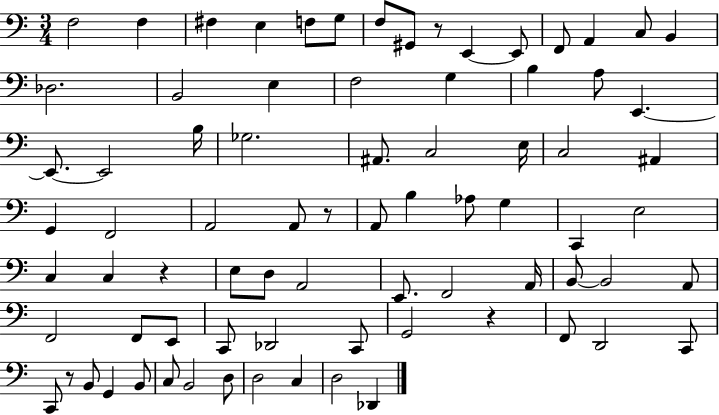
F3/h F3/q F#3/q E3/q F3/e G3/e F3/e G#2/e R/e E2/q E2/e F2/e A2/q C3/e B2/q Db3/h. B2/h E3/q F3/h G3/q B3/q A3/e E2/q. E2/e. E2/h B3/s Gb3/h. A#2/e. C3/h E3/s C3/h A#2/q G2/q F2/h A2/h A2/e R/e A2/e B3/q Ab3/e G3/q C2/q E3/h C3/q C3/q R/q E3/e D3/e A2/h E2/e. F2/h A2/s B2/e B2/h A2/e F2/h F2/e E2/e C2/e Db2/h C2/e G2/h R/q F2/e D2/h C2/e C2/e R/e B2/e G2/q B2/e C3/e B2/h D3/e D3/h C3/q D3/h Db2/q